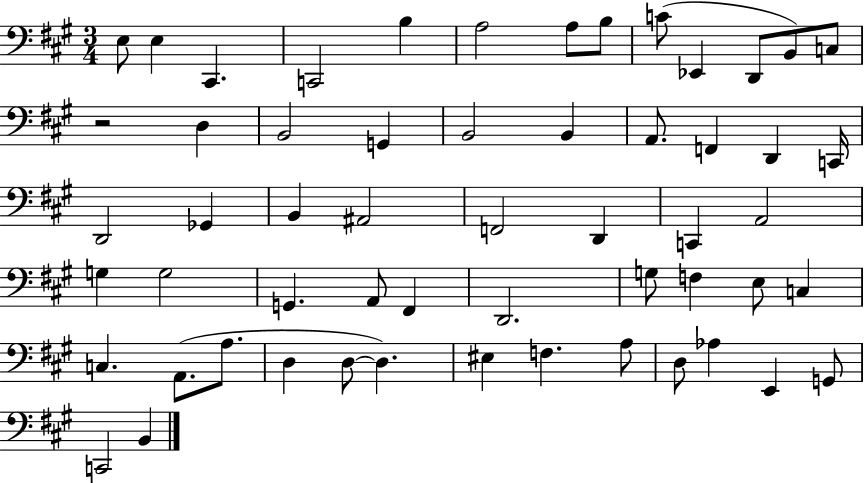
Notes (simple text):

E3/e E3/q C#2/q. C2/h B3/q A3/h A3/e B3/e C4/e Eb2/q D2/e B2/e C3/e R/h D3/q B2/h G2/q B2/h B2/q A2/e. F2/q D2/q C2/s D2/h Gb2/q B2/q A#2/h F2/h D2/q C2/q A2/h G3/q G3/h G2/q. A2/e F#2/q D2/h. G3/e F3/q E3/e C3/q C3/q. A2/e. A3/e. D3/q D3/e D3/q. E#3/q F3/q. A3/e D3/e Ab3/q E2/q G2/e C2/h B2/q